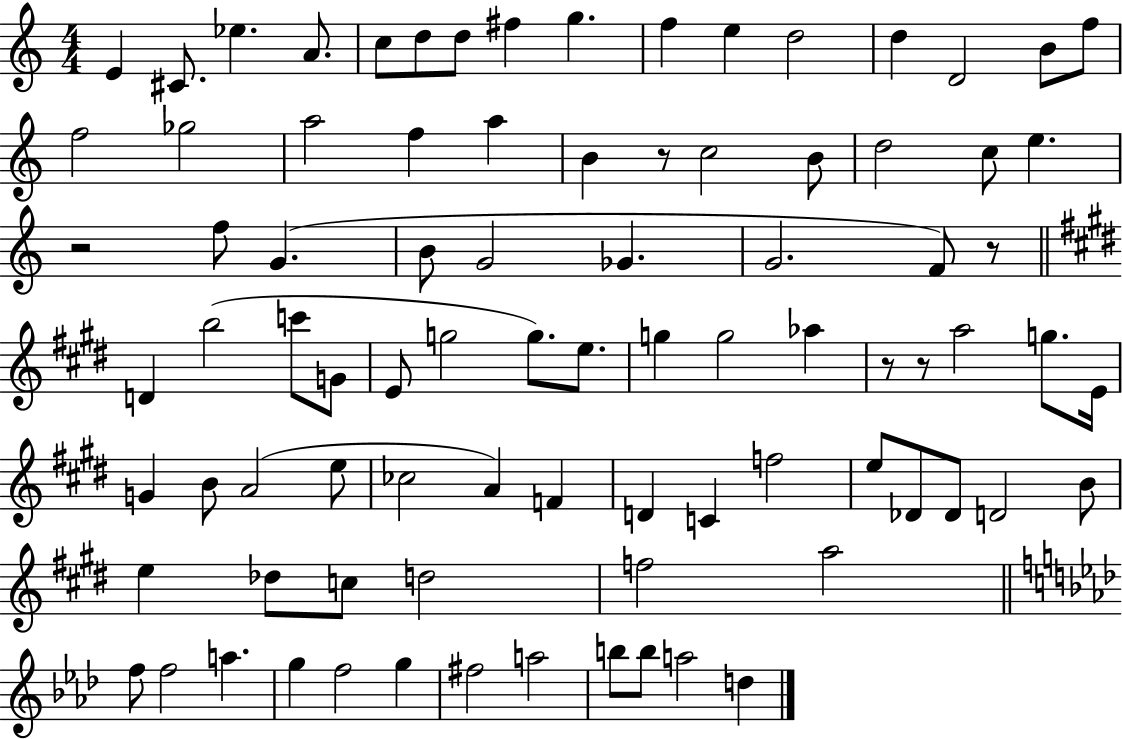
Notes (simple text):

E4/q C#4/e. Eb5/q. A4/e. C5/e D5/e D5/e F#5/q G5/q. F5/q E5/q D5/h D5/q D4/h B4/e F5/e F5/h Gb5/h A5/h F5/q A5/q B4/q R/e C5/h B4/e D5/h C5/e E5/q. R/h F5/e G4/q. B4/e G4/h Gb4/q. G4/h. F4/e R/e D4/q B5/h C6/e G4/e E4/e G5/h G5/e. E5/e. G5/q G5/h Ab5/q R/e R/e A5/h G5/e. E4/s G4/q B4/e A4/h E5/e Cb5/h A4/q F4/q D4/q C4/q F5/h E5/e Db4/e Db4/e D4/h B4/e E5/q Db5/e C5/e D5/h F5/h A5/h F5/e F5/h A5/q. G5/q F5/h G5/q F#5/h A5/h B5/e B5/e A5/h D5/q